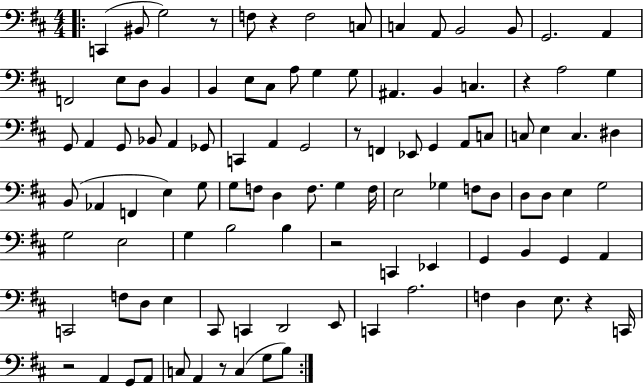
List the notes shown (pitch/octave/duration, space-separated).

C2/q B#2/e G3/h R/e F3/e R/q F3/h C3/e C3/q A2/e B2/h B2/e G2/h. A2/q F2/h E3/e D3/e B2/q B2/q E3/e C#3/e A3/e G3/q G3/e A#2/q. B2/q C3/q. R/q A3/h G3/q G2/e A2/q G2/e Bb2/e A2/q Gb2/e C2/q A2/q G2/h R/e F2/q Eb2/e G2/q A2/e C3/e C3/e E3/q C3/q. D#3/q B2/e Ab2/q F2/q E3/q G3/e G3/e F3/e D3/q F3/e. G3/q F3/s E3/h Gb3/q F3/e D3/e D3/e D3/e E3/q G3/h G3/h E3/h G3/q B3/h B3/q R/h C2/q Eb2/q G2/q B2/q G2/q A2/q C2/h F3/e D3/e E3/q C#2/e C2/q D2/h E2/e C2/q A3/h. F3/q D3/q E3/e. R/q C2/s R/h A2/q G2/e A2/e C3/e A2/q R/e C3/q G3/e B3/e